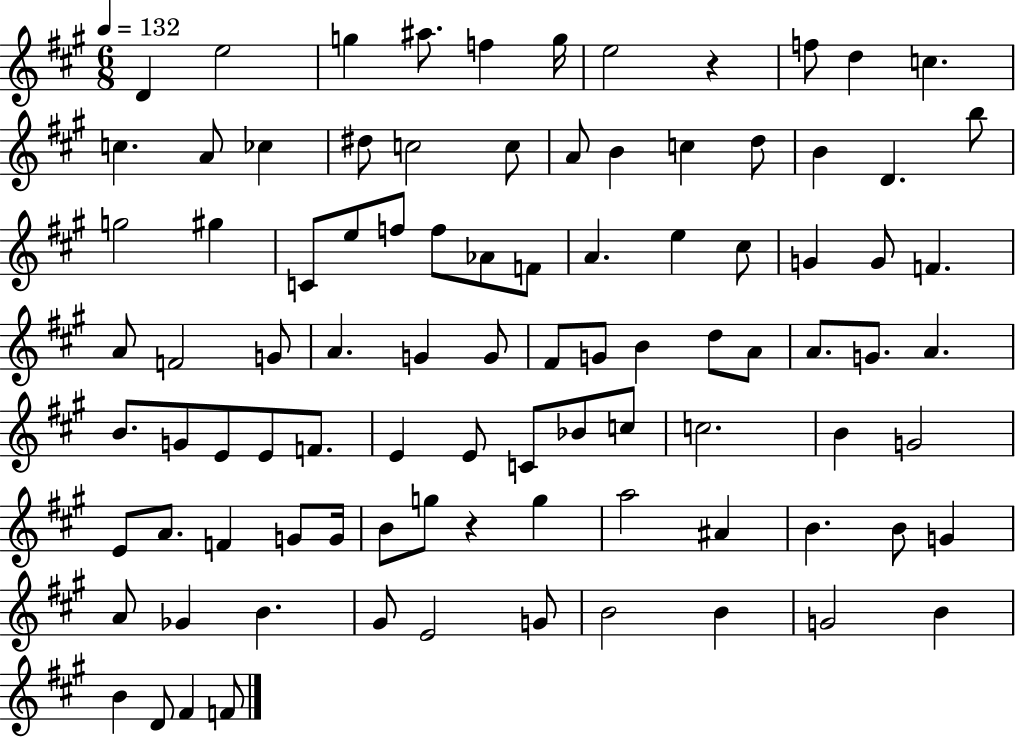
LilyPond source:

{
  \clef treble
  \numericTimeSignature
  \time 6/8
  \key a \major
  \tempo 4 = 132
  d'4 e''2 | g''4 ais''8. f''4 g''16 | e''2 r4 | f''8 d''4 c''4. | \break c''4. a'8 ces''4 | dis''8 c''2 c''8 | a'8 b'4 c''4 d''8 | b'4 d'4. b''8 | \break g''2 gis''4 | c'8 e''8 f''8 f''8 aes'8 f'8 | a'4. e''4 cis''8 | g'4 g'8 f'4. | \break a'8 f'2 g'8 | a'4. g'4 g'8 | fis'8 g'8 b'4 d''8 a'8 | a'8. g'8. a'4. | \break b'8. g'8 e'8 e'8 f'8. | e'4 e'8 c'8 bes'8 c''8 | c''2. | b'4 g'2 | \break e'8 a'8. f'4 g'8 g'16 | b'8 g''8 r4 g''4 | a''2 ais'4 | b'4. b'8 g'4 | \break a'8 ges'4 b'4. | gis'8 e'2 g'8 | b'2 b'4 | g'2 b'4 | \break b'4 d'8 fis'4 f'8 | \bar "|."
}